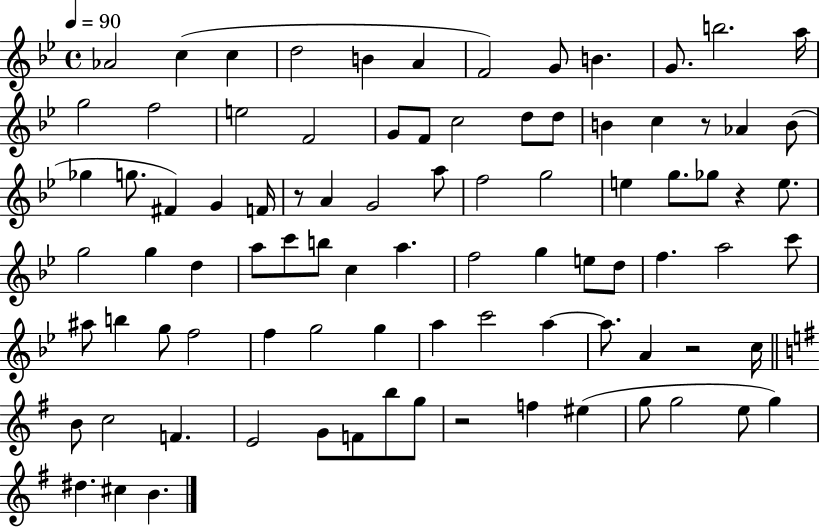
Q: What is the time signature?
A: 4/4